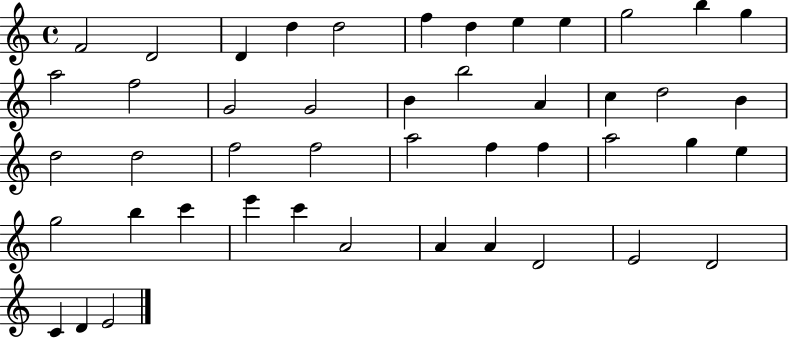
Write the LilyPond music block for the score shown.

{
  \clef treble
  \time 4/4
  \defaultTimeSignature
  \key c \major
  f'2 d'2 | d'4 d''4 d''2 | f''4 d''4 e''4 e''4 | g''2 b''4 g''4 | \break a''2 f''2 | g'2 g'2 | b'4 b''2 a'4 | c''4 d''2 b'4 | \break d''2 d''2 | f''2 f''2 | a''2 f''4 f''4 | a''2 g''4 e''4 | \break g''2 b''4 c'''4 | e'''4 c'''4 a'2 | a'4 a'4 d'2 | e'2 d'2 | \break c'4 d'4 e'2 | \bar "|."
}